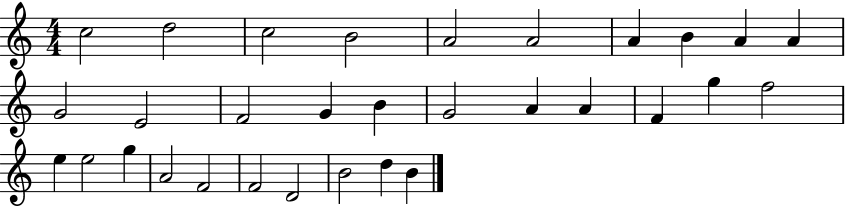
X:1
T:
M:4/4
L:1/8
K:C
c4 d4 | c4 B4 | A4 A4 | A2 B2 A2 A2 |
G4 E4 | F4 G2 B2 | G4 A2 A2 | F2 g2 f4 |
e2 e4 g2 | A4 F4 | F4 D4 | B4 d2 B2 |]